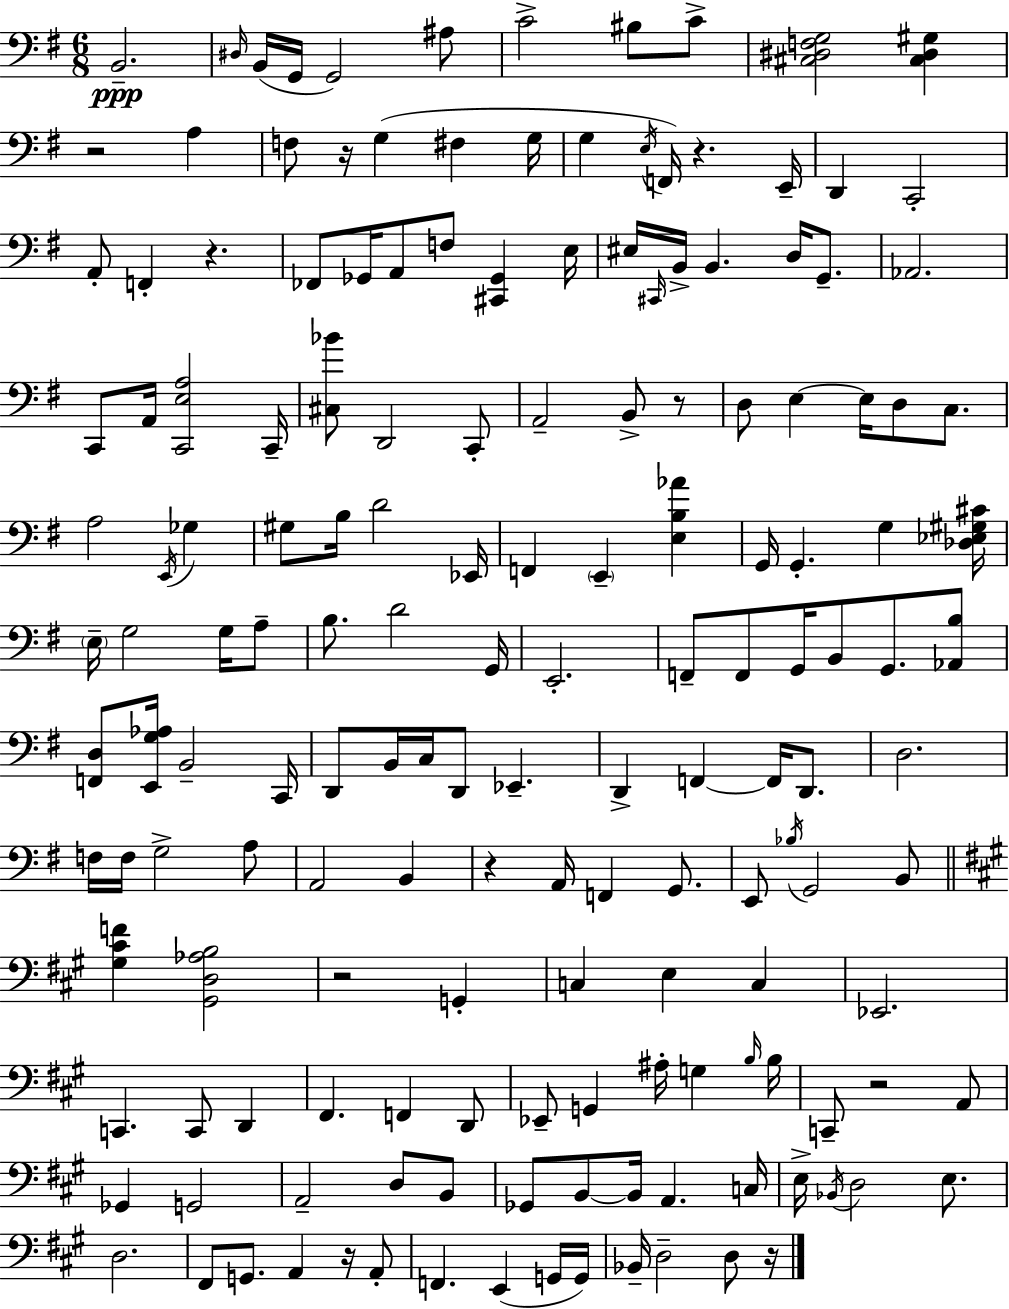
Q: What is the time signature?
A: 6/8